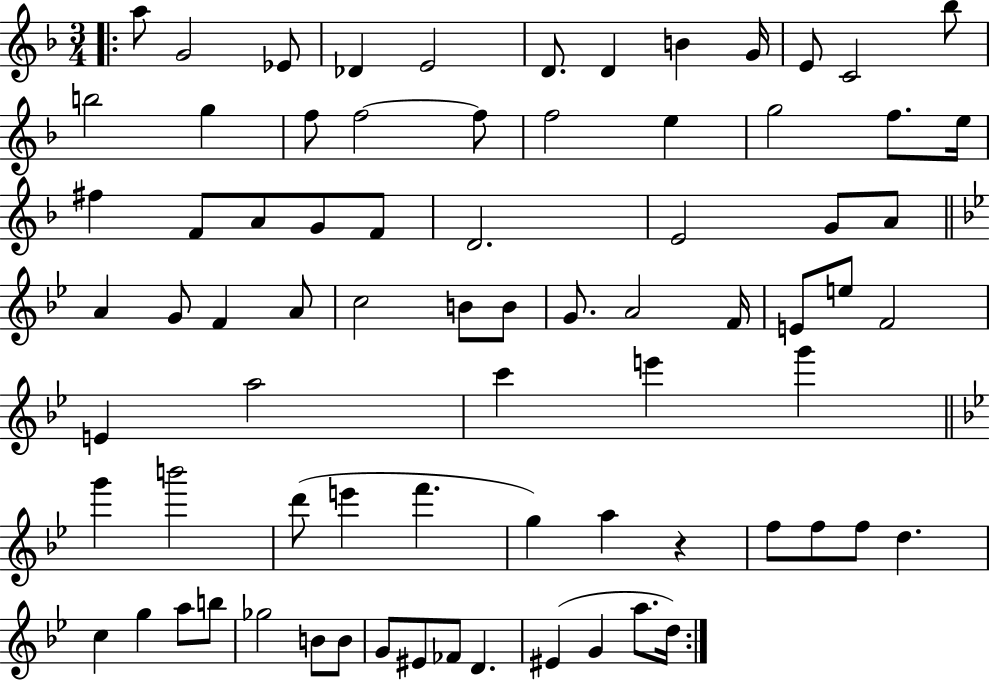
X:1
T:
M:3/4
L:1/8
K:F
|: a G4 _E | _D2 E4 | D3/2 D2 =B2 G/2 | E C4 b |
=b4 g2 | f f4- f | f4 e2 | g4 f3/2 e/2 |
^f2 =F A G =F | D6 | E4 G A ||
K:Gm
A2 G F2 A | c4 =B =B | G3/2 A4 F/2 | =E =e F4 |
=E2 a4 | c'2 =e'2 g'2 ||
K:Bb
g'2 =b'4 | (d' =e'2 f'3 | g2) a2 z2 | f f f d3 |
c2 g2 a =b | _g4 =B =B | G ^E _F D3 | (^E2 G2 a3/2 d/2) :|